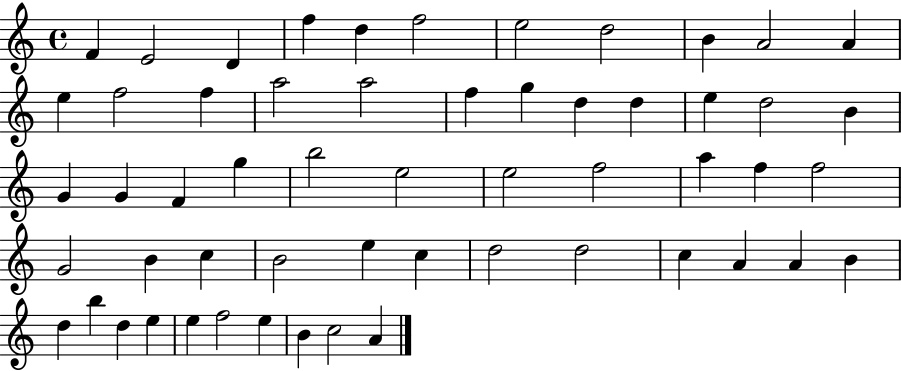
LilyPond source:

{
  \clef treble
  \time 4/4
  \defaultTimeSignature
  \key c \major
  f'4 e'2 d'4 | f''4 d''4 f''2 | e''2 d''2 | b'4 a'2 a'4 | \break e''4 f''2 f''4 | a''2 a''2 | f''4 g''4 d''4 d''4 | e''4 d''2 b'4 | \break g'4 g'4 f'4 g''4 | b''2 e''2 | e''2 f''2 | a''4 f''4 f''2 | \break g'2 b'4 c''4 | b'2 e''4 c''4 | d''2 d''2 | c''4 a'4 a'4 b'4 | \break d''4 b''4 d''4 e''4 | e''4 f''2 e''4 | b'4 c''2 a'4 | \bar "|."
}